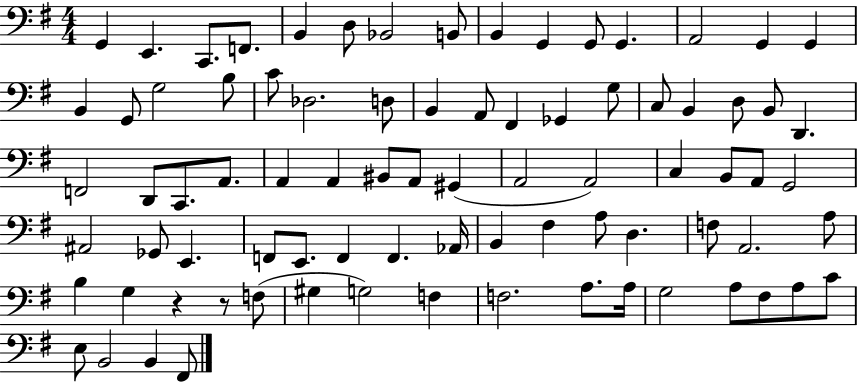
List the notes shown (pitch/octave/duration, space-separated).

G2/q E2/q. C2/e. F2/e. B2/q D3/e Bb2/h B2/e B2/q G2/q G2/e G2/q. A2/h G2/q G2/q B2/q G2/e G3/h B3/e C4/e Db3/h. D3/e B2/q A2/e F#2/q Gb2/q G3/e C3/e B2/q D3/e B2/e D2/q. F2/h D2/e C2/e. A2/e. A2/q A2/q B#2/e A2/e G#2/q A2/h A2/h C3/q B2/e A2/e G2/h A#2/h Gb2/e E2/q. F2/e E2/e. F2/q F2/q. Ab2/s B2/q F#3/q A3/e D3/q. F3/e A2/h. A3/e B3/q G3/q R/q R/e F3/e G#3/q G3/h F3/q F3/h. A3/e. A3/s G3/h A3/e F#3/e A3/e C4/e E3/e B2/h B2/q F#2/e